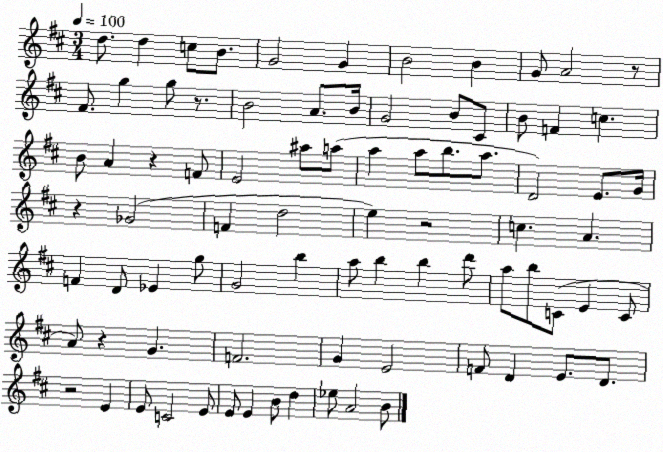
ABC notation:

X:1
T:
M:3/4
L:1/8
Q:1/4=100
K:D
d3/2 d2 =c B3/2 | G4 G2 | B4 B2 | G A4 z |
F3/2 g2 g z3/2 | B4 A3/2 B/2 | G4 B C | B =F2 =c3 |
B A2 z2 =F | E4 ^a (=a | a2 a b3/2 a3/2 | D4) E3/2 G/2 |
z2 (_G4 | =F2 d4 | e2) z4 | =c3 A3 |
=F2 D _E2 g | G4 b2 | a b2 b2 d' | a b (=C E2 =C |
A) z2 G3 | =F6 | G2 E4 | =F D2 E3/2 D3/2 |
z4 E2 | E =C4 E | E E2 B d2 | _e A4 B |]